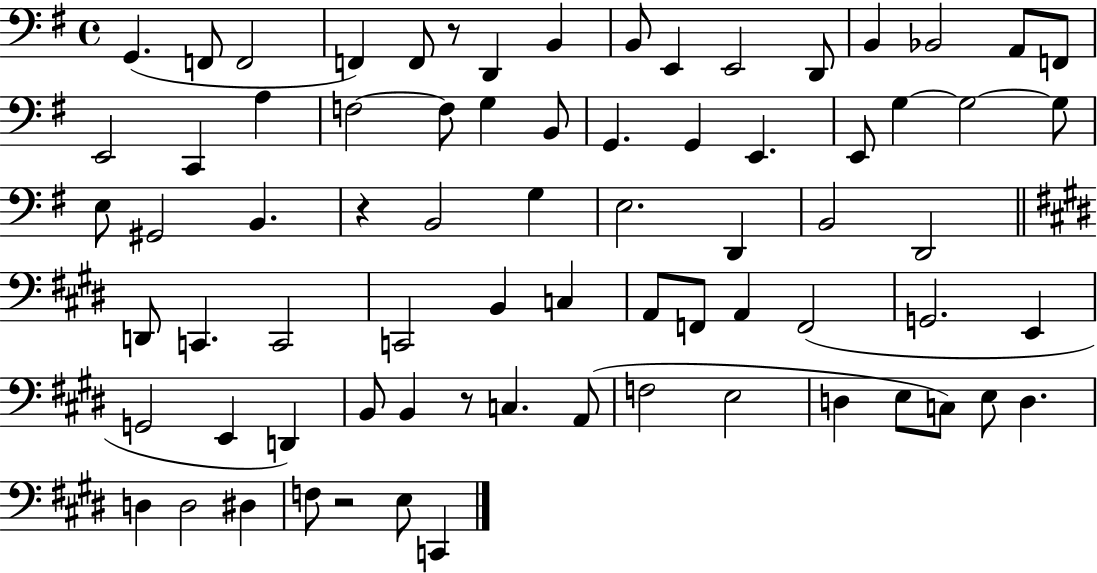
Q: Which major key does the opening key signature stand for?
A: G major